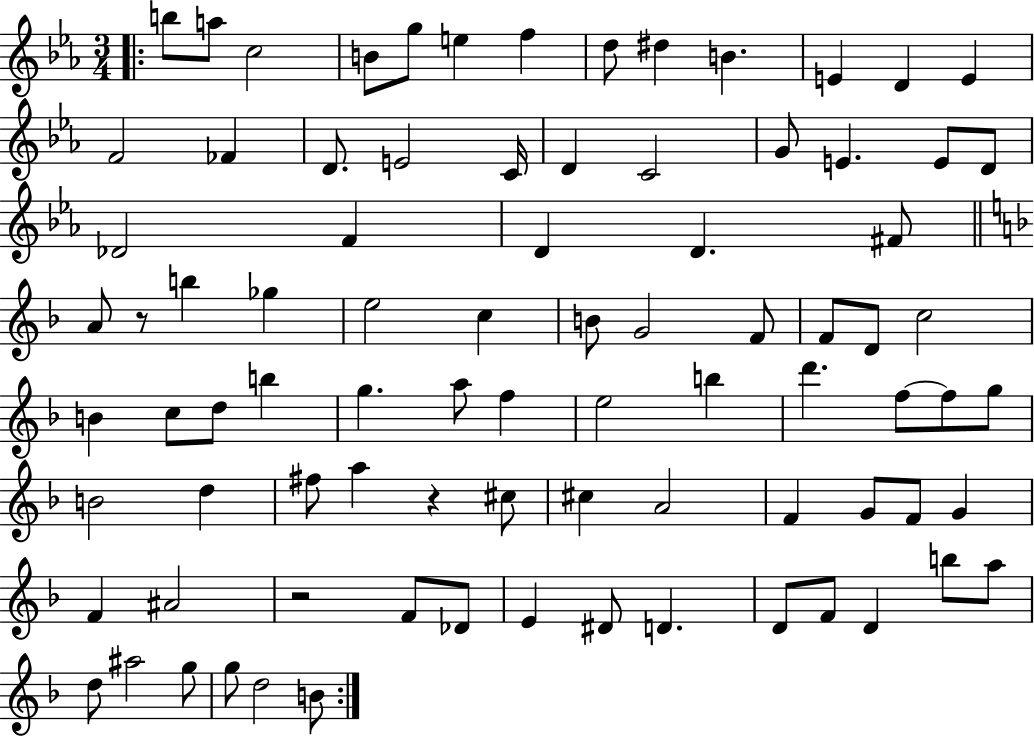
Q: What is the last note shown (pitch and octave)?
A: B4